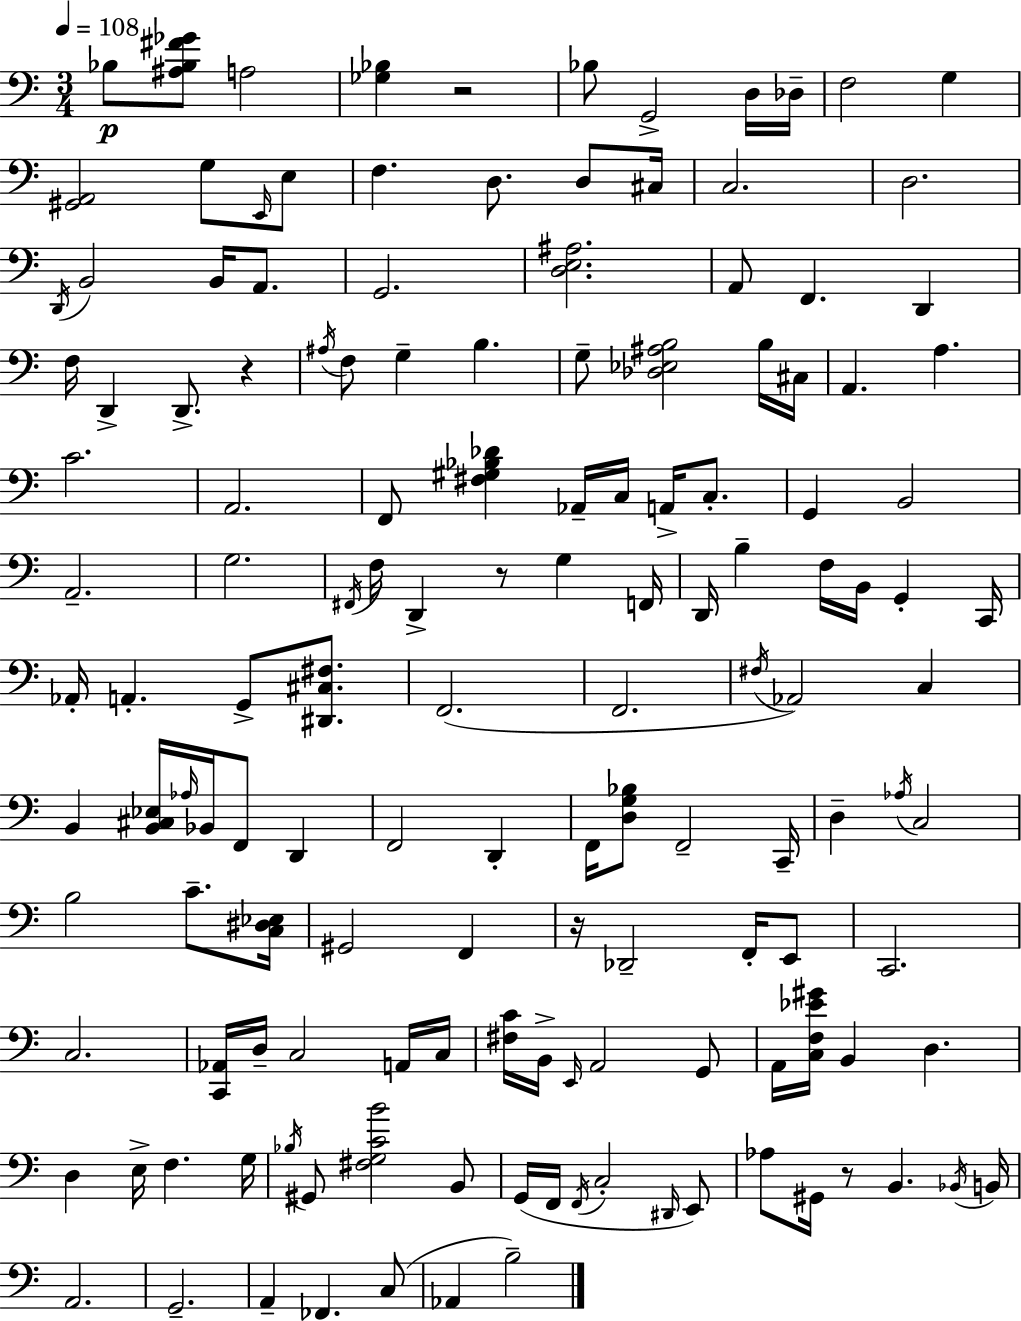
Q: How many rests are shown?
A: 5